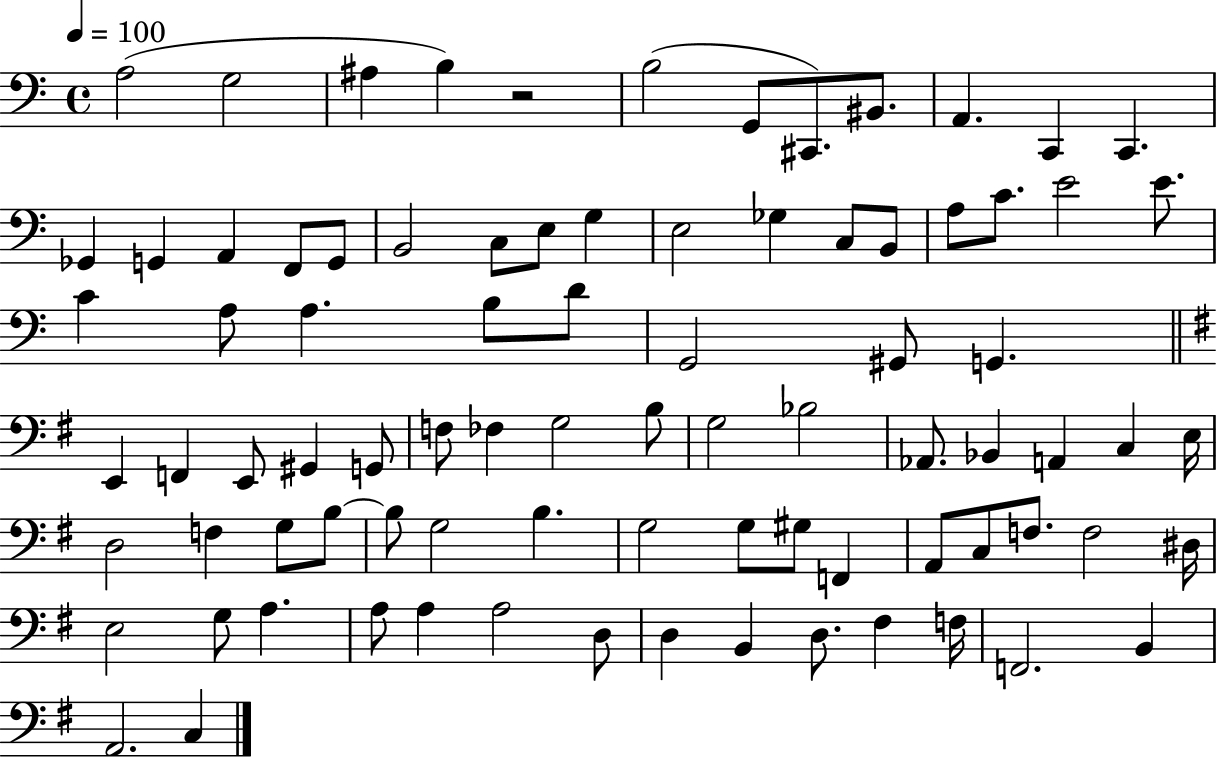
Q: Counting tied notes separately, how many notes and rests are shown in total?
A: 85